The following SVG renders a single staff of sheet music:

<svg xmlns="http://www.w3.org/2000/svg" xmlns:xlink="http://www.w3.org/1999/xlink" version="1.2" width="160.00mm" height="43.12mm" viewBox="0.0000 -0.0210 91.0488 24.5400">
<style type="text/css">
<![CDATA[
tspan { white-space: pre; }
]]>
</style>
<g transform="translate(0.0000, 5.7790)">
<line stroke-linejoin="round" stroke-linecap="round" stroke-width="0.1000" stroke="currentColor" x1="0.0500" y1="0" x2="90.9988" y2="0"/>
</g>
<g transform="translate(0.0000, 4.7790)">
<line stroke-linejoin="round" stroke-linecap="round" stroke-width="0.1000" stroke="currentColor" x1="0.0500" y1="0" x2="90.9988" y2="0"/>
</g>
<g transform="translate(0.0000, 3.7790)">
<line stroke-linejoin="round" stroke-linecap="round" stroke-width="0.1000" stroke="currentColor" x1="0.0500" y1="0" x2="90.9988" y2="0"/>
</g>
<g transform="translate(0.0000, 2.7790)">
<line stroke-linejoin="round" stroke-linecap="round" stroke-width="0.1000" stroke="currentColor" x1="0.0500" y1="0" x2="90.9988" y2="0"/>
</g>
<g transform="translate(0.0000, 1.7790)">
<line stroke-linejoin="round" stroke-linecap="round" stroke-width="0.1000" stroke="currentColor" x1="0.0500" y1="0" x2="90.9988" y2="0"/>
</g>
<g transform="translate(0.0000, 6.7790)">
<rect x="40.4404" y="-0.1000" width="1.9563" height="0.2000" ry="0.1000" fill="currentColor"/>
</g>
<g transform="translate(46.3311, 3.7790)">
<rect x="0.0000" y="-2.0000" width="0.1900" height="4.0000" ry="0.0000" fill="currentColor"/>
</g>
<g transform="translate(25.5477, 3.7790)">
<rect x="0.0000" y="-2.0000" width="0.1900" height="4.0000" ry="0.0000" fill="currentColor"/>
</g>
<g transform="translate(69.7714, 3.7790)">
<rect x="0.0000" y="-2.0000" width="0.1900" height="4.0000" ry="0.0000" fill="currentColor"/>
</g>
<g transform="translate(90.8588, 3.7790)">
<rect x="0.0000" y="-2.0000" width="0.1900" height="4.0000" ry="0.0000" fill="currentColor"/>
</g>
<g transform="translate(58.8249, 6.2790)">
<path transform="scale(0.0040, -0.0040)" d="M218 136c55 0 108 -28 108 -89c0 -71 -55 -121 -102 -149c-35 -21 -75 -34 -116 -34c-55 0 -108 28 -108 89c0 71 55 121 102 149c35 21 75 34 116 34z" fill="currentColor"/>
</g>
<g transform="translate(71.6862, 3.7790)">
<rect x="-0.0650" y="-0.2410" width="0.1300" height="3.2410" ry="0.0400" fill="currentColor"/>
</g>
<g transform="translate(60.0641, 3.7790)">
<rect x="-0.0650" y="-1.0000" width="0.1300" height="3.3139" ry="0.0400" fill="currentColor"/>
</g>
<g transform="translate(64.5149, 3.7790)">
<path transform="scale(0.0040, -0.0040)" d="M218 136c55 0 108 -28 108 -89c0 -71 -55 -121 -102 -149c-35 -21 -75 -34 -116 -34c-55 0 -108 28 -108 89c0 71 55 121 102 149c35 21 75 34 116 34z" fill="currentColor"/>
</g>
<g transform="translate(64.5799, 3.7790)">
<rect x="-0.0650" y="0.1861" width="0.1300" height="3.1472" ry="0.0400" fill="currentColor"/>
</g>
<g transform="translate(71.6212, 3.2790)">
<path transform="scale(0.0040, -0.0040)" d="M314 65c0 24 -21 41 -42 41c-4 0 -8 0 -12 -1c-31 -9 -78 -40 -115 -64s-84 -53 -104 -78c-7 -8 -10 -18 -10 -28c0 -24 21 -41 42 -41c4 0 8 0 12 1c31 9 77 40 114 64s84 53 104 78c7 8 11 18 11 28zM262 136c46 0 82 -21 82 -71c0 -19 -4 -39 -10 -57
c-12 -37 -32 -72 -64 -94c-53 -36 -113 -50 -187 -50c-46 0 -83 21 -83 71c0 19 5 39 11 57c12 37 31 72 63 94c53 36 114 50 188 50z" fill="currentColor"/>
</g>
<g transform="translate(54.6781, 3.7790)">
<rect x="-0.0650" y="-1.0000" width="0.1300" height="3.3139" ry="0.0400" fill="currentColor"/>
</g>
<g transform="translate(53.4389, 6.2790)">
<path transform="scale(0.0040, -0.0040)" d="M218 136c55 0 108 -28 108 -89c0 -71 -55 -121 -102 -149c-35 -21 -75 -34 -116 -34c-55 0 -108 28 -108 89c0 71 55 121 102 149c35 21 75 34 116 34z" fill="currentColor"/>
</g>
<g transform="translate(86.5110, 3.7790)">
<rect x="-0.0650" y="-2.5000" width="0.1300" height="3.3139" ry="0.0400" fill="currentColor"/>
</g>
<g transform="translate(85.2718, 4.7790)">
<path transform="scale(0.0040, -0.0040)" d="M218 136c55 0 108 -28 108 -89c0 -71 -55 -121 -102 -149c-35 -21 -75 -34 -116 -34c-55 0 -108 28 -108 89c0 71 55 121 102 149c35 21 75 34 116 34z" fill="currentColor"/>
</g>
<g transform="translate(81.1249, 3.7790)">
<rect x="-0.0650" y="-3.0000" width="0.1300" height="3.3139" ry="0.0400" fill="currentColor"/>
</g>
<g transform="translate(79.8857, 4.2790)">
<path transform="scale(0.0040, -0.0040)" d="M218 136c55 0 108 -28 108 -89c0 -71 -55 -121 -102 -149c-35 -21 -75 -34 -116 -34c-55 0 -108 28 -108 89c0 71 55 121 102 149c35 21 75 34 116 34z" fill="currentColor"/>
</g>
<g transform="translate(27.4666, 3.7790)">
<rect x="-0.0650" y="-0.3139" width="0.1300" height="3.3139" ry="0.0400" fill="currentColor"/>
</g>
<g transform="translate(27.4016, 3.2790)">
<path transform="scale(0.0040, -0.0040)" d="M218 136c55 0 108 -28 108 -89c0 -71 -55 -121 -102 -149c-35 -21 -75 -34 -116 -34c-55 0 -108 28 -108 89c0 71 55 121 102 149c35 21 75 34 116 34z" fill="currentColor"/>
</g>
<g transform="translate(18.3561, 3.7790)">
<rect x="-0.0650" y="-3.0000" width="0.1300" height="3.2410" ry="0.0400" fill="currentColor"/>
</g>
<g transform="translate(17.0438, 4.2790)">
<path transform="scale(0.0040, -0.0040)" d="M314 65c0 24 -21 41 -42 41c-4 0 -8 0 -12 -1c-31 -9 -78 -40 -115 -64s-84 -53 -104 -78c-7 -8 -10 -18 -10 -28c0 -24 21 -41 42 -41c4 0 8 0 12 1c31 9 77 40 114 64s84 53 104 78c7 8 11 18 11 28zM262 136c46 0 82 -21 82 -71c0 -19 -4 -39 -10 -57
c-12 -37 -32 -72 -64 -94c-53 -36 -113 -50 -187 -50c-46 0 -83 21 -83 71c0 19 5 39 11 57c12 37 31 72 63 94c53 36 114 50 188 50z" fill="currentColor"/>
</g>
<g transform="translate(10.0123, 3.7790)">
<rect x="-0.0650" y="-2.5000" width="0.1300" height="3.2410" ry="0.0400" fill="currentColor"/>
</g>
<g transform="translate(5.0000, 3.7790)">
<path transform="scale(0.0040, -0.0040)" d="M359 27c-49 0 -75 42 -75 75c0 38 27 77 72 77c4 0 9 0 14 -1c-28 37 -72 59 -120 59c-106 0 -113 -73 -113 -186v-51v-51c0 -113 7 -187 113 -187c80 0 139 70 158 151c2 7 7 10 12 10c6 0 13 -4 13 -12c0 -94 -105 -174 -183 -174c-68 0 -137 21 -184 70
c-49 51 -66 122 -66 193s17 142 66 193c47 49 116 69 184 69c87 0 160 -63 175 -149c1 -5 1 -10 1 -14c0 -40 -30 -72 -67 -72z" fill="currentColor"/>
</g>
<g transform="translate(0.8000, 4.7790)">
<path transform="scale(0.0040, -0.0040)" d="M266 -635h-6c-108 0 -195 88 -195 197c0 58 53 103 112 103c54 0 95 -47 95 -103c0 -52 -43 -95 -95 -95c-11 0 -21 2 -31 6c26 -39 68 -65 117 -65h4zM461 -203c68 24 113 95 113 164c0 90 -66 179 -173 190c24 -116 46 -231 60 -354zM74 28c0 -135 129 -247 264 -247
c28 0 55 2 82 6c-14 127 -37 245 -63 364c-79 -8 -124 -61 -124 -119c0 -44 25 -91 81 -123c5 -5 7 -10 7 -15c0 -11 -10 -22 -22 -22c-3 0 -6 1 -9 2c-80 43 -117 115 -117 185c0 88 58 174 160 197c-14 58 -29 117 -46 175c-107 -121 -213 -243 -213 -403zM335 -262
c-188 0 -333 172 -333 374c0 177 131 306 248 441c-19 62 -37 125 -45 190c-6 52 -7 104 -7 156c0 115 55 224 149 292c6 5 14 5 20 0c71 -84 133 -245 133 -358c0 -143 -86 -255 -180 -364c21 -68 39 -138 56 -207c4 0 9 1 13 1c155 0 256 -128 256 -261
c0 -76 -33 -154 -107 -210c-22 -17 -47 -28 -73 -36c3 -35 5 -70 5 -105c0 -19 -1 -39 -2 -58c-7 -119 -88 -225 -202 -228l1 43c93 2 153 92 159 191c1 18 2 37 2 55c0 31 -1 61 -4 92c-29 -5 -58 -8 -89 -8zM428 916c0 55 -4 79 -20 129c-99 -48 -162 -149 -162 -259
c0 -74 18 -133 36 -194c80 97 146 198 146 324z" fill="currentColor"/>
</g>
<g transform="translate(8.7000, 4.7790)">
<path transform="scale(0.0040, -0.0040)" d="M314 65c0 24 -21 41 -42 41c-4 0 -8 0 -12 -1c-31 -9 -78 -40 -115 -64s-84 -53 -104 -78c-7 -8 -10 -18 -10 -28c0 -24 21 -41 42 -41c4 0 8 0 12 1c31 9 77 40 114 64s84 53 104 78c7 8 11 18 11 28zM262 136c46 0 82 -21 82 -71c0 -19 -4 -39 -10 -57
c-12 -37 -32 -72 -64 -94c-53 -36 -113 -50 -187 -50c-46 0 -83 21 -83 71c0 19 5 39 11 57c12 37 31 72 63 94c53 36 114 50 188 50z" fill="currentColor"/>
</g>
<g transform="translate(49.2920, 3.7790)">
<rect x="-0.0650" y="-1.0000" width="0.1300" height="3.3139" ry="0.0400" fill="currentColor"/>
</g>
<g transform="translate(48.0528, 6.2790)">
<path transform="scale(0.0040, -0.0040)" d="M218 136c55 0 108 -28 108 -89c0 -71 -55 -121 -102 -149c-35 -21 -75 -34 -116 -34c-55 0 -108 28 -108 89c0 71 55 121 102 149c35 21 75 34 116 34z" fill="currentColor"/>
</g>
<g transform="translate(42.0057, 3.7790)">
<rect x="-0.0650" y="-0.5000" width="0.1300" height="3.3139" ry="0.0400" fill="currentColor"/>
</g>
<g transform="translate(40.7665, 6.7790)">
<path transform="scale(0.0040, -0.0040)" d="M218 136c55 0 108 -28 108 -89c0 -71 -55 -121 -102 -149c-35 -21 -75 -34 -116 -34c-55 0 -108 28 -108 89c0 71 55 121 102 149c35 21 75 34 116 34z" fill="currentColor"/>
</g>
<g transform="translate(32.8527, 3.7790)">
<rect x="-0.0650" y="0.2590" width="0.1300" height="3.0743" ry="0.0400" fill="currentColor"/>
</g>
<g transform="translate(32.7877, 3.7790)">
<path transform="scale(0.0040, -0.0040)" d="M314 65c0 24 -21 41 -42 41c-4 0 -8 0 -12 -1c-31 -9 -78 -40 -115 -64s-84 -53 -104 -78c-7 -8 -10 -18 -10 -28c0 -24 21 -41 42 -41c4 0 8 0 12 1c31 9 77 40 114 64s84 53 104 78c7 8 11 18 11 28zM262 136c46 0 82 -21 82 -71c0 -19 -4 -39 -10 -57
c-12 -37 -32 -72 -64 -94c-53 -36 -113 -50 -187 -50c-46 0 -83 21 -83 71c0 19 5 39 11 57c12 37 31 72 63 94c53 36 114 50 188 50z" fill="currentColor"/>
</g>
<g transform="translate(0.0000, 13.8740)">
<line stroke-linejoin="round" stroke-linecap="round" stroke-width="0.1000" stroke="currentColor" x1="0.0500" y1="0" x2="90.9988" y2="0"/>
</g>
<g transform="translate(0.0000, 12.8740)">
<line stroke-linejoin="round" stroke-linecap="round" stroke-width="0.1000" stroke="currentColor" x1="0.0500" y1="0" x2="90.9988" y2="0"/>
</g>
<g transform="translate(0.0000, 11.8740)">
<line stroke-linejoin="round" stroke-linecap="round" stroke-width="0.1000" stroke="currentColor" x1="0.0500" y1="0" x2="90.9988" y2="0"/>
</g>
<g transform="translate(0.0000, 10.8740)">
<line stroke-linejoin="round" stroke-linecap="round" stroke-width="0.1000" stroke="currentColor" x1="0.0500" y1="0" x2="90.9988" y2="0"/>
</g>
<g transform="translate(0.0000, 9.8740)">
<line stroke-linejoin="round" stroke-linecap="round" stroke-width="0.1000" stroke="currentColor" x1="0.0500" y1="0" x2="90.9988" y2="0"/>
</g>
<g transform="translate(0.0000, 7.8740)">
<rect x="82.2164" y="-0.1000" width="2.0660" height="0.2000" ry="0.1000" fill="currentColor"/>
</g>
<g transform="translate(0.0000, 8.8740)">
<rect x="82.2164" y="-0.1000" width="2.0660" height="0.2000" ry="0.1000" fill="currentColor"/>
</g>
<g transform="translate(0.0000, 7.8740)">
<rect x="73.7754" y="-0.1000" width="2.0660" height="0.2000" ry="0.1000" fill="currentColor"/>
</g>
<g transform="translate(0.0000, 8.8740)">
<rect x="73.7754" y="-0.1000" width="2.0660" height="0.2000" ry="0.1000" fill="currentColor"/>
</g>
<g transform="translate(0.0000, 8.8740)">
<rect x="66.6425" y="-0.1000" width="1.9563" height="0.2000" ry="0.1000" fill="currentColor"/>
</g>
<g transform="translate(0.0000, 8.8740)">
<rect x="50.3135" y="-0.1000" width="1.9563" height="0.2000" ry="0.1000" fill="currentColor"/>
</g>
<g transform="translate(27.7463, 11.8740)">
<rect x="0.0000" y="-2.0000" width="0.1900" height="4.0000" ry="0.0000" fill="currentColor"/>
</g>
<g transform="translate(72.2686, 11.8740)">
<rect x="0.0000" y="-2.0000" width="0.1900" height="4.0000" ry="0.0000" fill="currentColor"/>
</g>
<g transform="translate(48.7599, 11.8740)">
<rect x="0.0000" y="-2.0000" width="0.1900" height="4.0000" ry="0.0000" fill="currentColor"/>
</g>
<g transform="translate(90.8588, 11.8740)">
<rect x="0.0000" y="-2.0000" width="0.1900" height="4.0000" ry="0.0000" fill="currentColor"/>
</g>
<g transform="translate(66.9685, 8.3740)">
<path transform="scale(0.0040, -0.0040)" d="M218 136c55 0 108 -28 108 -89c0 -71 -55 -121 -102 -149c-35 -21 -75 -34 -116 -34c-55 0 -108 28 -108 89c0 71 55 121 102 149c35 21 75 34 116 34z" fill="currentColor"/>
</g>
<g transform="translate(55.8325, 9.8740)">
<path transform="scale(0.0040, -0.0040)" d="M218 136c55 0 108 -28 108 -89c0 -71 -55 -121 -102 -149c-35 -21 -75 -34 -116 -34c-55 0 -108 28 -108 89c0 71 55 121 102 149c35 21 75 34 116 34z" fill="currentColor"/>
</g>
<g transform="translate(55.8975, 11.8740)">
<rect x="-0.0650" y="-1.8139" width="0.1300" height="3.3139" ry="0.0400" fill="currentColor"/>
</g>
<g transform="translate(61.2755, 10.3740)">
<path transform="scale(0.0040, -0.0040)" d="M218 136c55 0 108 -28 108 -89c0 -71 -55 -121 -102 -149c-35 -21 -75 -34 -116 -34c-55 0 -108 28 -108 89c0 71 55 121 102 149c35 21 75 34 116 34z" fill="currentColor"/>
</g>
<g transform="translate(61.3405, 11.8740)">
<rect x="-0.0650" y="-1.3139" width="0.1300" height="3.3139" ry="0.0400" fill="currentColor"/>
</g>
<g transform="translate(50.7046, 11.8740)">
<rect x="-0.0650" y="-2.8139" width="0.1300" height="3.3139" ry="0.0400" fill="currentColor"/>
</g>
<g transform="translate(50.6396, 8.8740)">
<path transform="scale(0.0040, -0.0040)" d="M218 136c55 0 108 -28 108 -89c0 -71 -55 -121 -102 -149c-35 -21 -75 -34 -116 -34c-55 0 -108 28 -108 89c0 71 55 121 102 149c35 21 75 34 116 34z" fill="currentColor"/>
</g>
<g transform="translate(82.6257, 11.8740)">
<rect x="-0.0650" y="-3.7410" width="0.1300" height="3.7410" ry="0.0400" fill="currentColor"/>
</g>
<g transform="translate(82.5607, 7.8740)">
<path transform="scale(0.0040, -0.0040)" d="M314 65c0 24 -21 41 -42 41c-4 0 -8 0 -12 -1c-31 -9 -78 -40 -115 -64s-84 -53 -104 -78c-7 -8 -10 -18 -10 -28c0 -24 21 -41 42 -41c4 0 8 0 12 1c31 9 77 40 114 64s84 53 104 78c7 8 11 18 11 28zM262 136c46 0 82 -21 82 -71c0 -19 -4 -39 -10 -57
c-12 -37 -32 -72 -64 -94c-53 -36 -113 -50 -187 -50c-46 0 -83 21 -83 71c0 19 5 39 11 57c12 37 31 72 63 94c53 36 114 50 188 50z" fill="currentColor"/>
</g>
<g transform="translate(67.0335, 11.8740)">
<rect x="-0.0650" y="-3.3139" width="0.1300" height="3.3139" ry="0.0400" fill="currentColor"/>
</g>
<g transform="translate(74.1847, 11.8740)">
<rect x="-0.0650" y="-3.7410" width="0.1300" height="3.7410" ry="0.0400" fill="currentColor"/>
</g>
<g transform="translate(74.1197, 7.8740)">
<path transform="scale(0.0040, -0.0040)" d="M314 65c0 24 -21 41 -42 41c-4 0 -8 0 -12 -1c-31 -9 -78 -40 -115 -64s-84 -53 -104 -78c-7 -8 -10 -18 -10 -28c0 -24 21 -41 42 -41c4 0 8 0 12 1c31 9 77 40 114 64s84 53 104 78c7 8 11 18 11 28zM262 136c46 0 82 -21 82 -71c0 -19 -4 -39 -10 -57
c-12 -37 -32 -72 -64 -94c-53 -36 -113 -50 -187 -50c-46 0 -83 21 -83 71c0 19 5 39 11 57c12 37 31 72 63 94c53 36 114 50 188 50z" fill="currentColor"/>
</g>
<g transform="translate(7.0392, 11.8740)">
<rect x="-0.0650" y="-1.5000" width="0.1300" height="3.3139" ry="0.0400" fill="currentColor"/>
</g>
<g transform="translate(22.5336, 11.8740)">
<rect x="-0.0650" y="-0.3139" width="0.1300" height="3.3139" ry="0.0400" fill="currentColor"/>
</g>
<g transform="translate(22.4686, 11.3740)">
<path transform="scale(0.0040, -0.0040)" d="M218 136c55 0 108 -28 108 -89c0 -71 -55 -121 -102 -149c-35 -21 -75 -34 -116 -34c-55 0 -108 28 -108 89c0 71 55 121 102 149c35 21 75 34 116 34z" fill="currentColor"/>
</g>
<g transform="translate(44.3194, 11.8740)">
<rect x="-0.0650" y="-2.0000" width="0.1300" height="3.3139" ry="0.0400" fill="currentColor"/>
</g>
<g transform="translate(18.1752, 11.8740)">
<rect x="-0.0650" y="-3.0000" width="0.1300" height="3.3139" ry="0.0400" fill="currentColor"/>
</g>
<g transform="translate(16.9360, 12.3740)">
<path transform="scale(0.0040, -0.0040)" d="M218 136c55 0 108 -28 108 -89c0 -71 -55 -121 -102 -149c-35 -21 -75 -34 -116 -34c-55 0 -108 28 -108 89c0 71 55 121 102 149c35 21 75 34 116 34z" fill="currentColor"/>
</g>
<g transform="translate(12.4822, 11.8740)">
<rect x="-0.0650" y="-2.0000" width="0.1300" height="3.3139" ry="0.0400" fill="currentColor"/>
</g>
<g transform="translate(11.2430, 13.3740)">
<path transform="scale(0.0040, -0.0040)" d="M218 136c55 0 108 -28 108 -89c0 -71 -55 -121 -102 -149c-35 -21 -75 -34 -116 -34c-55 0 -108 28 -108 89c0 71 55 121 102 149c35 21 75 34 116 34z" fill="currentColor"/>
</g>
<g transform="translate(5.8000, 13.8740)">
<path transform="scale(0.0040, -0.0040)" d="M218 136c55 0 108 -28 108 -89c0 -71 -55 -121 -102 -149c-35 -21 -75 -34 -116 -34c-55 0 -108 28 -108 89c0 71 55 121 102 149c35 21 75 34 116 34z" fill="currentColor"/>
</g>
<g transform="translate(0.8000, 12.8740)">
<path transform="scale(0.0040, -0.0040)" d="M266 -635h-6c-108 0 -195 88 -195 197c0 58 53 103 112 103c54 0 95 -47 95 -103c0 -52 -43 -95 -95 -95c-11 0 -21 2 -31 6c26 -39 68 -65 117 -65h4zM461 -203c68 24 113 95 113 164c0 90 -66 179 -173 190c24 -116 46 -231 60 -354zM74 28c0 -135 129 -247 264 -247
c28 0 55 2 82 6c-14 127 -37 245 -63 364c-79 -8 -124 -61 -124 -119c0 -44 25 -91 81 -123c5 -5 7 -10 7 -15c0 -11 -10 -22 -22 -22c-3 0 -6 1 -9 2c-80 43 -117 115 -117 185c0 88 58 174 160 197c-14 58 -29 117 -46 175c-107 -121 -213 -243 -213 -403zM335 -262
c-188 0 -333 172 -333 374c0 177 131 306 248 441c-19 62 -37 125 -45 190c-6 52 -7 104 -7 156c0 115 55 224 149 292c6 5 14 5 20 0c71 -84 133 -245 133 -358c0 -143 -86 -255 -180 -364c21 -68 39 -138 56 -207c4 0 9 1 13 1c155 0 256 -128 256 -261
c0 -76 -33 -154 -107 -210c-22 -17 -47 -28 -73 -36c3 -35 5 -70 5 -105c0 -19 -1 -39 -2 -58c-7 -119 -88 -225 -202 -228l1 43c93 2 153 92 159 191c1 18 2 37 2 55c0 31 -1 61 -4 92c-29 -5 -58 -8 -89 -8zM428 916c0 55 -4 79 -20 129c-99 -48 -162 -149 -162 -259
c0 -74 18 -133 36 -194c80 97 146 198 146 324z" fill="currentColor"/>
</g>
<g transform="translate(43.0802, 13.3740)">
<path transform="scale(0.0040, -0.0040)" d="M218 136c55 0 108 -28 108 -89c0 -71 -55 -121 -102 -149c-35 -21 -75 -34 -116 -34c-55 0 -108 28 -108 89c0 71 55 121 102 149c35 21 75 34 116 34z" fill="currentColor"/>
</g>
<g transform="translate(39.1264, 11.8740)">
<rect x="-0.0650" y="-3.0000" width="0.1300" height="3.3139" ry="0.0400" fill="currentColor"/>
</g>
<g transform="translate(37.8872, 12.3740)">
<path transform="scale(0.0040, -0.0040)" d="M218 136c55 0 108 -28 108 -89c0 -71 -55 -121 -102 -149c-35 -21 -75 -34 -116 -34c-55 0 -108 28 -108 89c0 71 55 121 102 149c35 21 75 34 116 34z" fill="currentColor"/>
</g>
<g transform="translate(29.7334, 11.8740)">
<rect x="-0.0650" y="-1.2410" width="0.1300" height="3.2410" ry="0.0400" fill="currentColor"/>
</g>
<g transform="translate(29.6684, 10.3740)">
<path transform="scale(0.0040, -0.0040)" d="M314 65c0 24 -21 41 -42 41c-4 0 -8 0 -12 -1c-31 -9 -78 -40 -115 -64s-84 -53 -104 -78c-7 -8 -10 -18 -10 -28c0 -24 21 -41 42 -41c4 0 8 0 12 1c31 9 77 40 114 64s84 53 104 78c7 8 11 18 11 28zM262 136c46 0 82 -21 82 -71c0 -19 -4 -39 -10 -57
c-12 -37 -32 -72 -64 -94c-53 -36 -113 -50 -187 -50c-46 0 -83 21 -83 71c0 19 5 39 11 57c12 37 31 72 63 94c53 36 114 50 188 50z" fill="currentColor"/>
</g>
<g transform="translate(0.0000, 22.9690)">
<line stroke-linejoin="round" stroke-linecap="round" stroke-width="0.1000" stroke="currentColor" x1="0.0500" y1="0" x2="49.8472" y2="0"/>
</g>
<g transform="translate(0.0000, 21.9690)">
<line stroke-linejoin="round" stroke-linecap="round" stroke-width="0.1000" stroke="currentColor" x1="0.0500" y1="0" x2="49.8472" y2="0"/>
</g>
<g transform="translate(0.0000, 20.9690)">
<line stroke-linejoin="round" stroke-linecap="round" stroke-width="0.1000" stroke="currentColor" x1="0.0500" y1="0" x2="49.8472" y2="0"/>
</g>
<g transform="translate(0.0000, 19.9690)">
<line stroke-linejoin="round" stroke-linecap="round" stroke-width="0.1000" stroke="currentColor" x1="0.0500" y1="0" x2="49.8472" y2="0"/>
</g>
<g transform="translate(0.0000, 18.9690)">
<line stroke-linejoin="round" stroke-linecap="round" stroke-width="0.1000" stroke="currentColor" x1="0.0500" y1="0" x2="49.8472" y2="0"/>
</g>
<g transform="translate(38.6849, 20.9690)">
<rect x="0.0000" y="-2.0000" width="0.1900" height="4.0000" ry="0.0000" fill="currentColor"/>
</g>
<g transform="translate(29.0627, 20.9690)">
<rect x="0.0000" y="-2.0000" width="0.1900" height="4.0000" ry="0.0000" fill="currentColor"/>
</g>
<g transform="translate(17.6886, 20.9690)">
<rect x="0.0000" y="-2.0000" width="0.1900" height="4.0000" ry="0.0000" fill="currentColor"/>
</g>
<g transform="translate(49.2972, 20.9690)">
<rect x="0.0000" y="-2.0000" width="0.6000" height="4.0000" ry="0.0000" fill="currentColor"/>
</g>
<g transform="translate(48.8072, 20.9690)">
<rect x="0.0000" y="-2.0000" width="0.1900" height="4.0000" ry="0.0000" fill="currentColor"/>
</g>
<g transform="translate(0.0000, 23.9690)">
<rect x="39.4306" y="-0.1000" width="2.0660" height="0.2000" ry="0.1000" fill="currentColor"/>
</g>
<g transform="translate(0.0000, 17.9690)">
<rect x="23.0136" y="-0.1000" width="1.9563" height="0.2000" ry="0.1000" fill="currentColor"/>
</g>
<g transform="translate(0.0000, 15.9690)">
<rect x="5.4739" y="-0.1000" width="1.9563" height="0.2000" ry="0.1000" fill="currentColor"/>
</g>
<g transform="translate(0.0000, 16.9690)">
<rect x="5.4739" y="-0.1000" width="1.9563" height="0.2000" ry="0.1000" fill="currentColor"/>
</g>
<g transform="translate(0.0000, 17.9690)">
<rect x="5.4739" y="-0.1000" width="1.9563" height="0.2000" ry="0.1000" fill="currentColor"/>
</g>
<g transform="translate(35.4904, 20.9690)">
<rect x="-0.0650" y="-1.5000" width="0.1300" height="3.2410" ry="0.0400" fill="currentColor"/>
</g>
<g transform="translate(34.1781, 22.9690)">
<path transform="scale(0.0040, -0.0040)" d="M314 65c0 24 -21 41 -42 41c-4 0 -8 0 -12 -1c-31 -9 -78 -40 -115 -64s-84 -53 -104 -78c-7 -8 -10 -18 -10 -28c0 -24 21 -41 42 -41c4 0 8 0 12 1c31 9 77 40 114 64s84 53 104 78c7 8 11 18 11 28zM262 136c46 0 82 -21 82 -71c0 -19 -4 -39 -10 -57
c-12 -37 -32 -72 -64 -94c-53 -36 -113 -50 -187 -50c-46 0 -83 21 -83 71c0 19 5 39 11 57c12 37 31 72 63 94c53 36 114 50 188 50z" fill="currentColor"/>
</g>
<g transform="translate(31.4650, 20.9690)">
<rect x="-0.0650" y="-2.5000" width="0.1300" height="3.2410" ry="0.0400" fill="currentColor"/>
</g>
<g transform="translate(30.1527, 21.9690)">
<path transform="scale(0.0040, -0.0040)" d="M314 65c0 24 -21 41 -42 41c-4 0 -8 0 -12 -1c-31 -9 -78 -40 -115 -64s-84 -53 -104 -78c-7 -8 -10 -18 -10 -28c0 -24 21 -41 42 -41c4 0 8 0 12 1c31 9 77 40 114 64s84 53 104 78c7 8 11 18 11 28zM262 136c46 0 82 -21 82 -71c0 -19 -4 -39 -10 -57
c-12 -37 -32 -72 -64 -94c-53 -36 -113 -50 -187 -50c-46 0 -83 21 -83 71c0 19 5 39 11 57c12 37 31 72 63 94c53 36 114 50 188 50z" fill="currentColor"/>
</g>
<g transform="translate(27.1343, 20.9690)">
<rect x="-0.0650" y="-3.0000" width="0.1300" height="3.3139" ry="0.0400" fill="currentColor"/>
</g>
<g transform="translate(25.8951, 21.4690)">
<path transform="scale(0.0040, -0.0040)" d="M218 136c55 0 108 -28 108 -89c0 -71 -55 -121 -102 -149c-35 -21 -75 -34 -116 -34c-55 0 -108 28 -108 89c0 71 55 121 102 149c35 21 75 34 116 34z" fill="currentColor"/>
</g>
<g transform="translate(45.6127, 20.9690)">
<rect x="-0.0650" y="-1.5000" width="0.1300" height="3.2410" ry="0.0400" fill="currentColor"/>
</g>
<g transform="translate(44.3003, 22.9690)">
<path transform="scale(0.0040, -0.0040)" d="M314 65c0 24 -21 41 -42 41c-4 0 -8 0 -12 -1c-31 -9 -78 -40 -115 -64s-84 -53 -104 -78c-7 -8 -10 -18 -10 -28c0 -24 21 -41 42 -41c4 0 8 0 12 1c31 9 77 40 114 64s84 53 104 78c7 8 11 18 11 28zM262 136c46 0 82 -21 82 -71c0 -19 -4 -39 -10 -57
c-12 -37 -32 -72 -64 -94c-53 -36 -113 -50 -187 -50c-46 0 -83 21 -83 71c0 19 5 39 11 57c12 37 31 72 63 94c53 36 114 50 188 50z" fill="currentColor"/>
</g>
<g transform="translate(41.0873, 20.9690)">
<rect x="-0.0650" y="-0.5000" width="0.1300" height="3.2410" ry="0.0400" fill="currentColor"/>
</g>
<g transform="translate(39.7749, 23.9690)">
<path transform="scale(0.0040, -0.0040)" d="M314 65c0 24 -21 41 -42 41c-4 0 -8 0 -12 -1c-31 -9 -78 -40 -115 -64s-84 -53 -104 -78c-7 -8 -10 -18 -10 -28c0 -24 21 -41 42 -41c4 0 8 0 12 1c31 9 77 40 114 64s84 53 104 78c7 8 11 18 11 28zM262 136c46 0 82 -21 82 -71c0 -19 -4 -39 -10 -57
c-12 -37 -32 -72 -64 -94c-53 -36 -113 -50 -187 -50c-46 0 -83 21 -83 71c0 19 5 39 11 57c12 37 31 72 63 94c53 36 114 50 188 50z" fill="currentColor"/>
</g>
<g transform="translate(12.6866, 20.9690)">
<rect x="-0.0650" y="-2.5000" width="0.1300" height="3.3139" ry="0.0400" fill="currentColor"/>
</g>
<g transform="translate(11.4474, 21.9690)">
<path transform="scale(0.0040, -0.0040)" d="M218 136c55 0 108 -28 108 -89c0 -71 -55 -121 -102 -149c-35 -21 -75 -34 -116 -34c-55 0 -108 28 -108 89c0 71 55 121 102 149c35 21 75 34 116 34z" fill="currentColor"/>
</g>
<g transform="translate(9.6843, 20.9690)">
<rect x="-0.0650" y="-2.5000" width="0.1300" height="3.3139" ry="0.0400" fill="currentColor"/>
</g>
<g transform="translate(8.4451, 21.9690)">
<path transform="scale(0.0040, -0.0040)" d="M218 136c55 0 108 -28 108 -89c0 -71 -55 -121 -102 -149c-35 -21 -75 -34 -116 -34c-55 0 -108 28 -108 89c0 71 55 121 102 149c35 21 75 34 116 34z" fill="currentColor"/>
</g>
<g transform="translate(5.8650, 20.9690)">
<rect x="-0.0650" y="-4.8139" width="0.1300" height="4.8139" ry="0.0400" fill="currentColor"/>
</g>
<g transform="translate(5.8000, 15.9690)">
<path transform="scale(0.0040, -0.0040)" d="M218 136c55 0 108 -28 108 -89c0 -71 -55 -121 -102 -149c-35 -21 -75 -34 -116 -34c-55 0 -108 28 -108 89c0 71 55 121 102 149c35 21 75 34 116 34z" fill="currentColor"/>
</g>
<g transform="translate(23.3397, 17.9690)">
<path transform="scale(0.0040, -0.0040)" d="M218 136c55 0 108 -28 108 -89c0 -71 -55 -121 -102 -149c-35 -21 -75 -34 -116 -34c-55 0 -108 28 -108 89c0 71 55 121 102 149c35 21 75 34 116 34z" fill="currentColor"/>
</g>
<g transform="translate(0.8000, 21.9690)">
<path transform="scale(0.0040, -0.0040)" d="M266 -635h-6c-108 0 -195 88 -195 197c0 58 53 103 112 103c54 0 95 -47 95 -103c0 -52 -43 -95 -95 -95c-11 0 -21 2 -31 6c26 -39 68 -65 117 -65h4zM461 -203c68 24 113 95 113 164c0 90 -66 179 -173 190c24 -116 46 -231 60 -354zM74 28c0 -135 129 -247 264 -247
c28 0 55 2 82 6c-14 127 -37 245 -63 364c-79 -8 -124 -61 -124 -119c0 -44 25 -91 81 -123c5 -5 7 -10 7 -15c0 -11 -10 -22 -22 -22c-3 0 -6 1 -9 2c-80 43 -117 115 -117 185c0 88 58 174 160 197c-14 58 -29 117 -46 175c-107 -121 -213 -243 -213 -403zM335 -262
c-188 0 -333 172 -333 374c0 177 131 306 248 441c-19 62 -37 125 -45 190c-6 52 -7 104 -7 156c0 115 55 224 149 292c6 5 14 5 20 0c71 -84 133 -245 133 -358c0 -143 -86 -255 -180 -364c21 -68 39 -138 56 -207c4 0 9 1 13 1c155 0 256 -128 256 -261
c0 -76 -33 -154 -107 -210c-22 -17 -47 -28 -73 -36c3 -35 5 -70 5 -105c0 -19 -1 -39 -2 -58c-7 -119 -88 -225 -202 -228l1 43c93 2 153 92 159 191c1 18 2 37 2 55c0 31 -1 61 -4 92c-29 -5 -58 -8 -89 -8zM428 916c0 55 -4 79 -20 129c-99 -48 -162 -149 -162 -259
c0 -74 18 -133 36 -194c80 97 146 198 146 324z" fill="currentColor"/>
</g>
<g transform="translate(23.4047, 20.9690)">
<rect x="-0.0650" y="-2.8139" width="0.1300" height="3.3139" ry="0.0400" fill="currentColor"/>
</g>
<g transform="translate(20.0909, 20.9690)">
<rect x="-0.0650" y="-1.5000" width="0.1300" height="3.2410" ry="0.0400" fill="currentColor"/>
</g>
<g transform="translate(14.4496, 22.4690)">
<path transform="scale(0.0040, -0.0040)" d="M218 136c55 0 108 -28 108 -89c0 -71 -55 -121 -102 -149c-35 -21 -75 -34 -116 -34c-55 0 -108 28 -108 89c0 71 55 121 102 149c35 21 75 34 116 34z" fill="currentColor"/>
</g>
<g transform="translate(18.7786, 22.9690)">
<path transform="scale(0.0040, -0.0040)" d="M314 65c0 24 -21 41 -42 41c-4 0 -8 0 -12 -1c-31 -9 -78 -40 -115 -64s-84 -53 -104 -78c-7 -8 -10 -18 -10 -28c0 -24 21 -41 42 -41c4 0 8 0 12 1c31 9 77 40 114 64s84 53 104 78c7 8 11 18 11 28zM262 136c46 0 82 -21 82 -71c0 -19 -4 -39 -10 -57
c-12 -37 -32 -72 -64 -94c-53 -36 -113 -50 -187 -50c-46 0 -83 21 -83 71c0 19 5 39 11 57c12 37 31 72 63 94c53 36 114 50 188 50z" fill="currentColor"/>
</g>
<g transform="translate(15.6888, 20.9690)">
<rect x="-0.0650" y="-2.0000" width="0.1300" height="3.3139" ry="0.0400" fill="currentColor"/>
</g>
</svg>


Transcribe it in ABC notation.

X:1
T:
M:C
L:1/8
K:C
G4 A4 | c2 B4 C2 | D2 D2 D2 B2 | c4 A2 G2 |
E2 F2 A2 c2 | e4 A2 F2 | a2 f2 e2 b2 | c'4 c'4 |
e'2 G2 G2 F2 | E4 a2 A2 | G4 E4 | C4 E4 |]